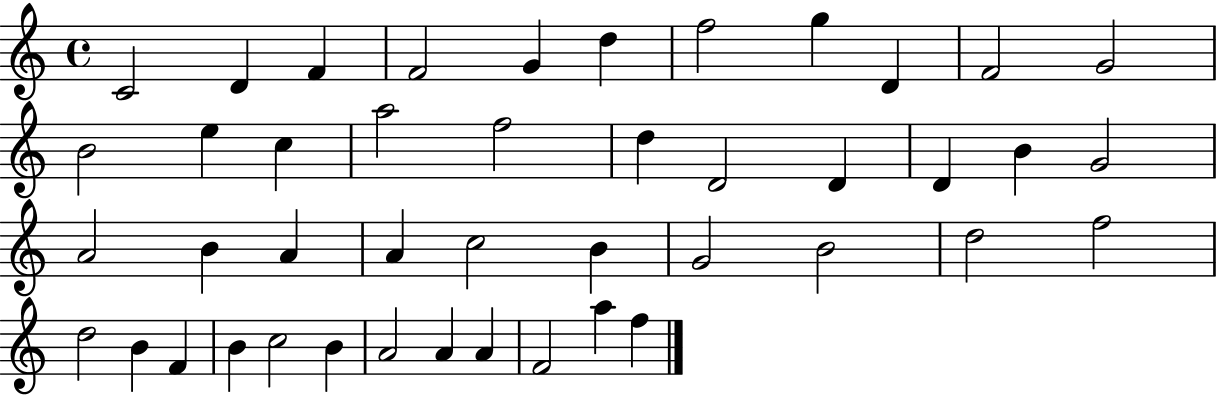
{
  \clef treble
  \time 4/4
  \defaultTimeSignature
  \key c \major
  c'2 d'4 f'4 | f'2 g'4 d''4 | f''2 g''4 d'4 | f'2 g'2 | \break b'2 e''4 c''4 | a''2 f''2 | d''4 d'2 d'4 | d'4 b'4 g'2 | \break a'2 b'4 a'4 | a'4 c''2 b'4 | g'2 b'2 | d''2 f''2 | \break d''2 b'4 f'4 | b'4 c''2 b'4 | a'2 a'4 a'4 | f'2 a''4 f''4 | \break \bar "|."
}